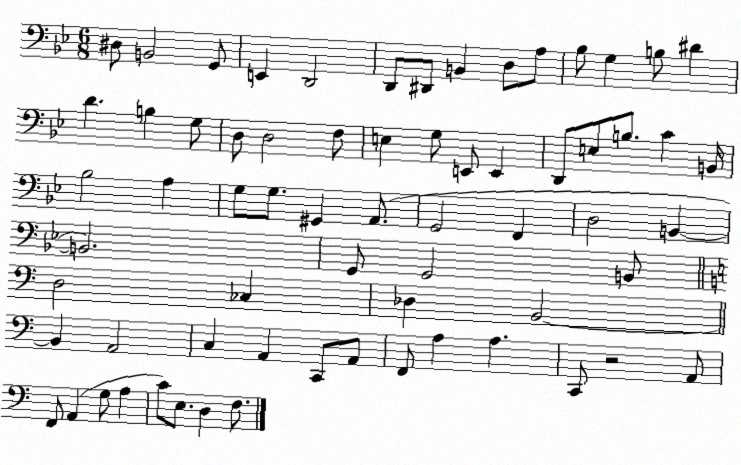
X:1
T:
M:6/8
L:1/8
K:Bb clef=bass
^D, =B,,4 G,, | =E,,2 D,,4 | D,, ^D,, =B,,2 =D, A, | B, G,2 =B, ^D2 |
D3 =B,2 G, | D, D,4 F, | =E,2 G, =E,, =E,,2 | D,, =E, =B,3/2 C2 =B,,/2 |
B,4 A,2 | G, G,3/2 ^G,,2 (A,,3/2 | G,,4 F,,2 | D,4 =B,,2- |
=B,,6) | G,, G,,4 =B,, ||
K:C clef=bass
D,4 _C,2 | _D,2 B,,4- ||
K:Am clef=bass
B,,2 A,,4 | C,2 A,,2 C,, A,, | F,, A,2 A,3 | C,, z4 A,, |
F,, (A,,2 G, A,2 | C) E,3/2 D,2 F,3/2 |]